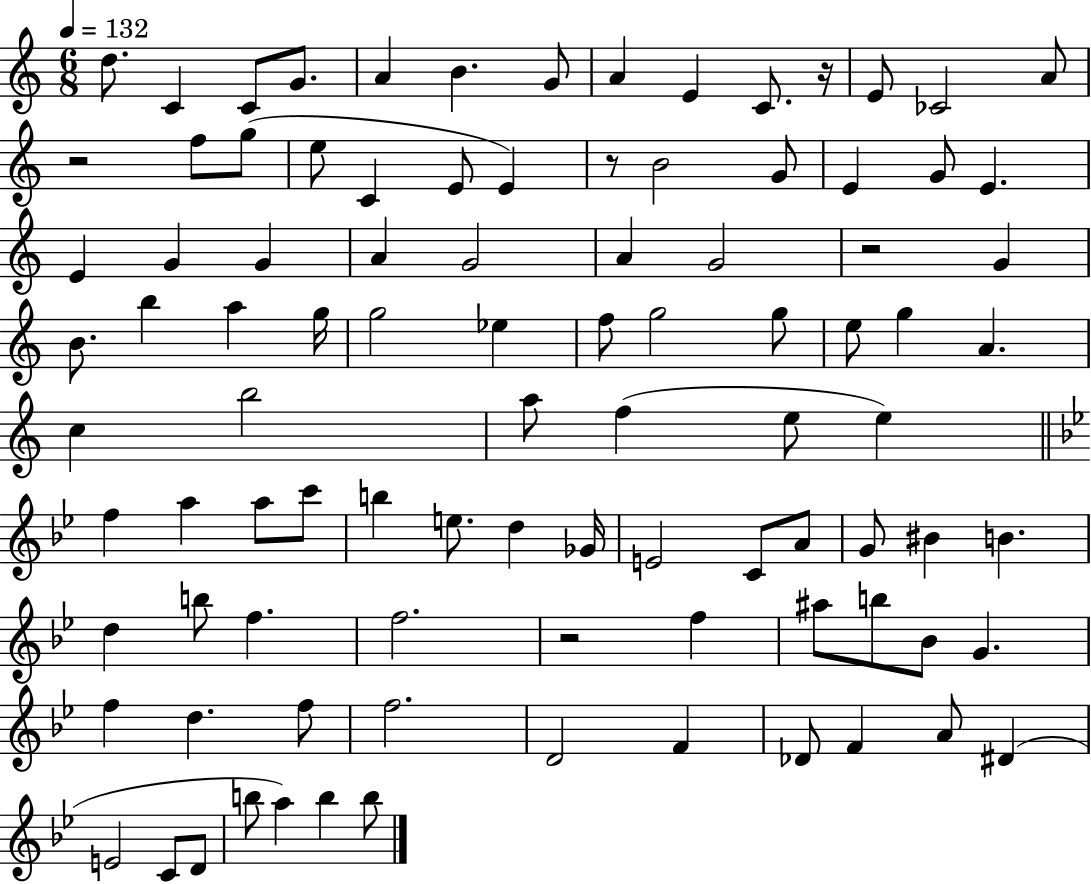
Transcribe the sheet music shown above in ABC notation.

X:1
T:
M:6/8
L:1/8
Q:1/4=132
K:C
d3/2 C2 C G3/2 | A2 B3 G | A2 E2 C3/2 z/2 | E _C4 A |
z4 f (g | e C2 E E2) | z B4 G | E2 G E3 |
E2 G2 G2 | A2 G4 | A2 G4 | z4 G2 |
B3/2 b2 a2 g/2 | g4 _e2 | f g4 g | e g2 A3 |
c2 b4 | a (f2 e e2) ||
K:Bb
f2 a2 a c' | =b2 =e3/2 d2 _G/2 | =E4 C A | G ^B2 =B3 |
d2 =b f3 | f6 | z4 f2 | ^a =b _B G3 |
f2 d3 f | f6 | D4 F2 | _D F2 A (^D2 |
=E4 C D | =b a2) =b2 =b |]